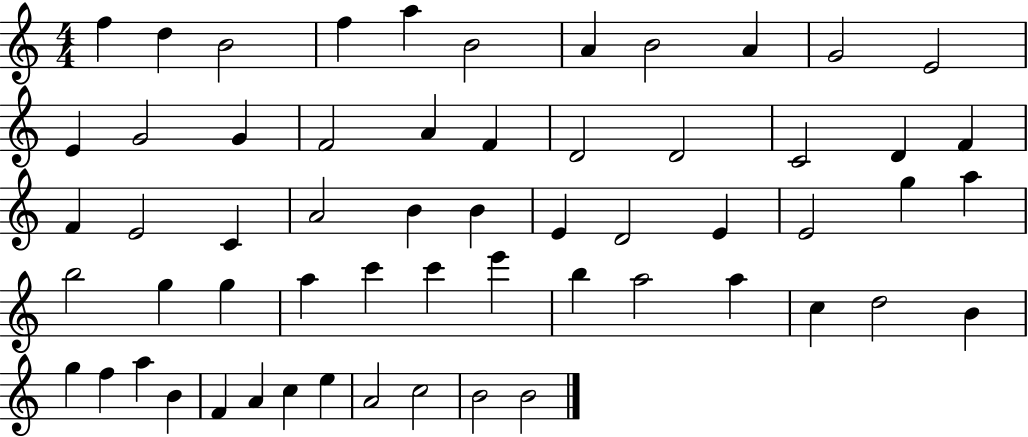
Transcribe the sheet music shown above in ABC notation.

X:1
T:
M:4/4
L:1/8
K:C
f2 d2 B4 | f2 a2 B4 | A2 B4 A2 | G4 E4 |
E2 G4 G2 | F4 A2 F2 | D4 D4 | C4 D2 F2 |
F2 E4 C2 | A4 B2 B2 | E2 D4 E2 | E4 g2 a2 |
b4 g2 g2 | a2 c'2 c'2 e'2 | b2 a4 a2 | c2 d4 B2 |
g2 f2 a2 B2 | F2 A2 c2 e2 | A4 c4 | B4 B4 |]